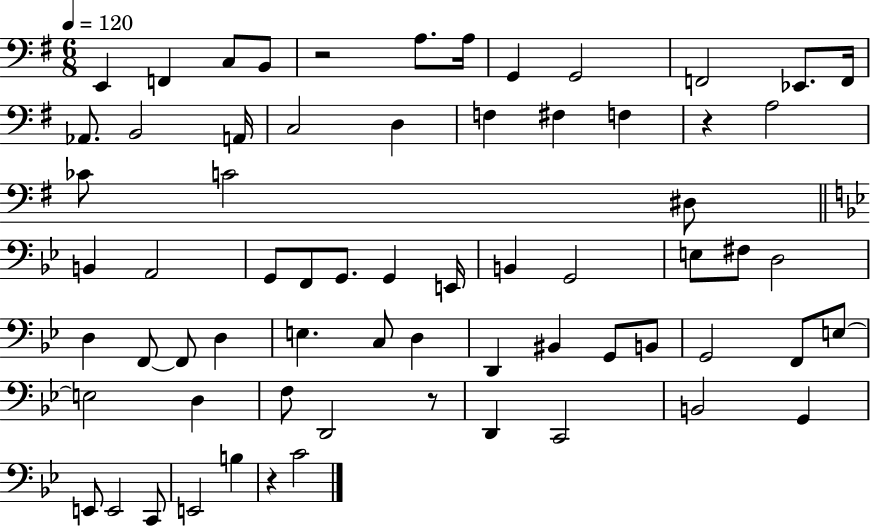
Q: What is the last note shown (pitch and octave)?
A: C4